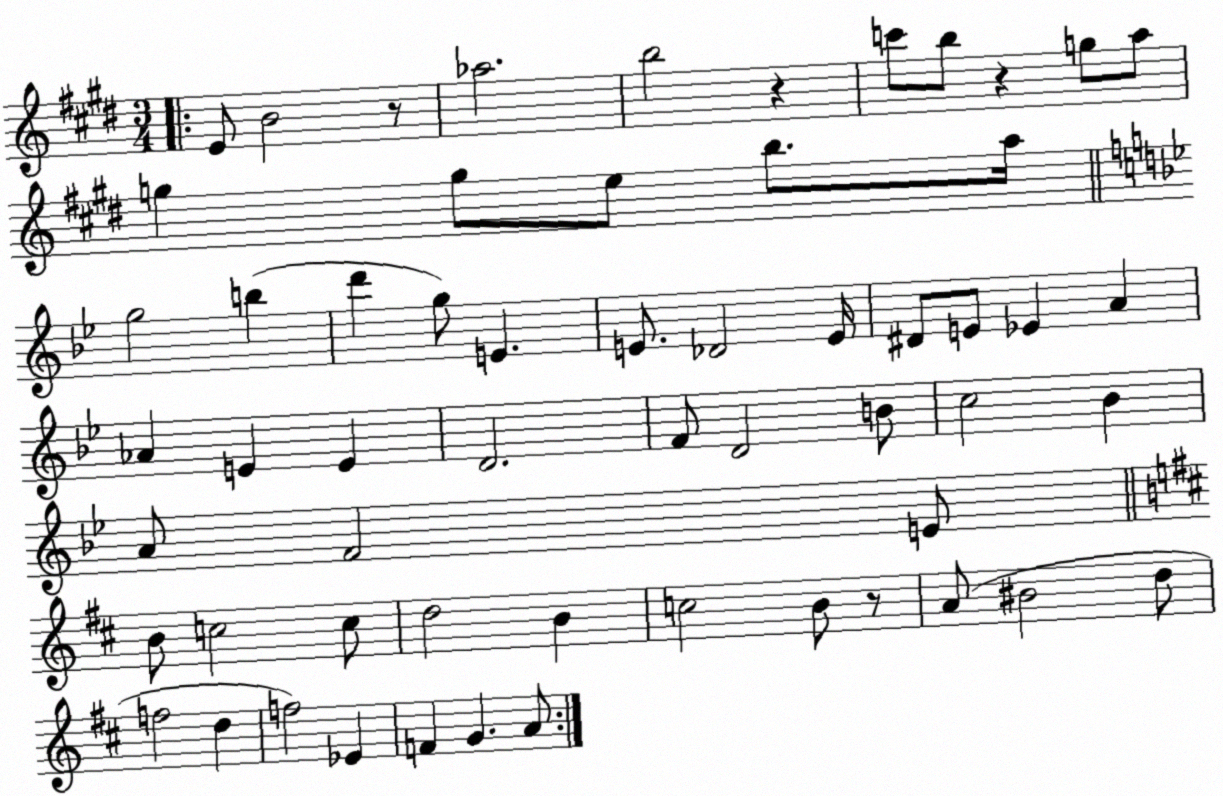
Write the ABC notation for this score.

X:1
T:
M:3/4
L:1/8
K:E
|: E B4 z | _a6 | b4 z2 | =c' b z2 =g a |
=g2 =g e b3/2 a/2 ||
K:Gm
g4 (=b2 | d'2 g) =E3 | =E3/2 _D4 =E/2 | ^D =E _E2 A2 |
_A2 =E2 =E2 | D6 | F D4 =B | c4 B2 |
A F4 =E ||
K:D
B =c4 =c | d4 B2 | =c4 B z | (A ^B4 d |
=f4 d2 | =f4) _E2 | =F2 G3 A :|